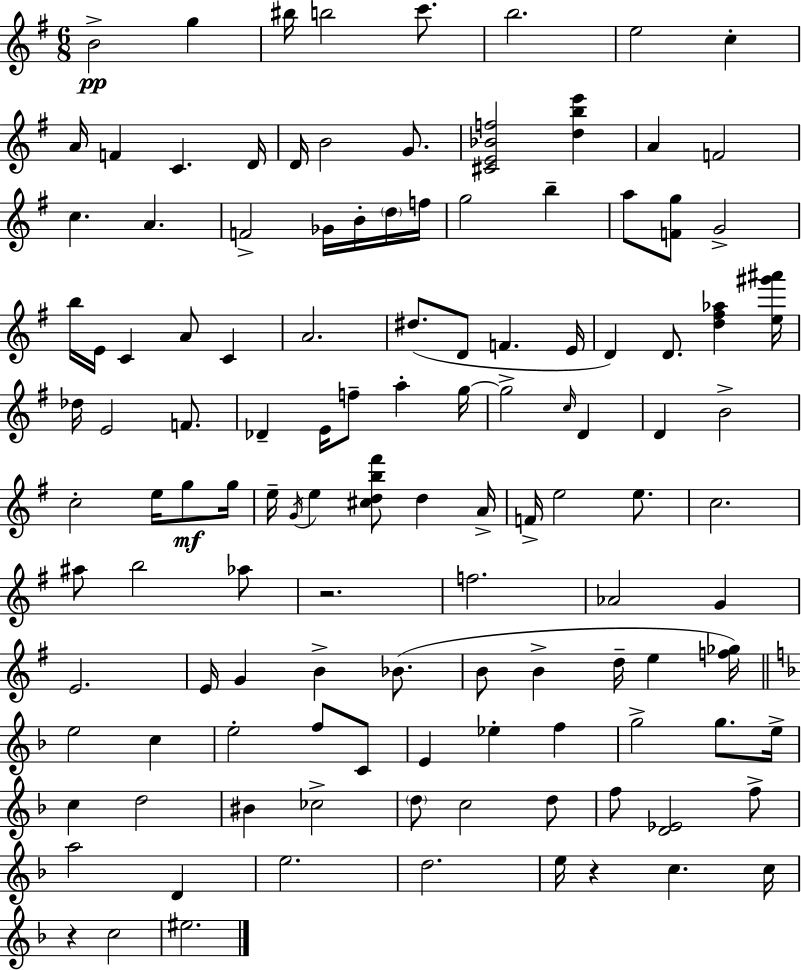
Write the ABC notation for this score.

X:1
T:
M:6/8
L:1/8
K:Em
!pp!!accent!B4 g2 | ^b/2 =b4 c'3/2 | b6 | e4 .c2 |
A/2 =F2 C3 D/2 | D/2 B4 G3/2 | [^CE_B=f]4 [d=be']2 | A2 =F4 |
c3 A3 | !accent!=F4 _G/2 .B/2 d/2 =f/2 | g4 !tenuto!b2 | a [=Fg] !accent!G4 |
b/2 E/2 C2 A C2 | A6 | (^d3/2 =D =F3 E/2 | D2) D3/2 [df_a]2 [e^g'^a']/2 |
_d/2 E4 =F3/2 | !tenuto!_D2 E/2 !tenuto!=f .a2 g/2- | !accent!g4 {c/2} D2 | D2 !accent!B4 |
.c4 e/2 !mf!g g/2 | !tenuto!e/2 {/G/2} e2 [^cdbf'] d2 !accent!A/2 | !accent!=F/2 e4 e3/2 | c6 |
^a b4 _a | z6 | =f6 | _A4 G2 |
E6 | E/2 G2 !accent!B2 (_B3/2 | B !accent!B2 !tenuto!d/2 e2 [=f_g]/2) ||
K:F
e4 c2 | .e4 f C | E2 ._e2 f2 | !accent!g4 g3/2 !accent!e/2 |
c2 d4 | ^B2 !accent!_c4 | d c4 d | f [D_E]4 !accent!f |
a4 D2 | e6 | d6 | e/2 z2 c3 c/2 |
z2 c4 | ^e6 |]